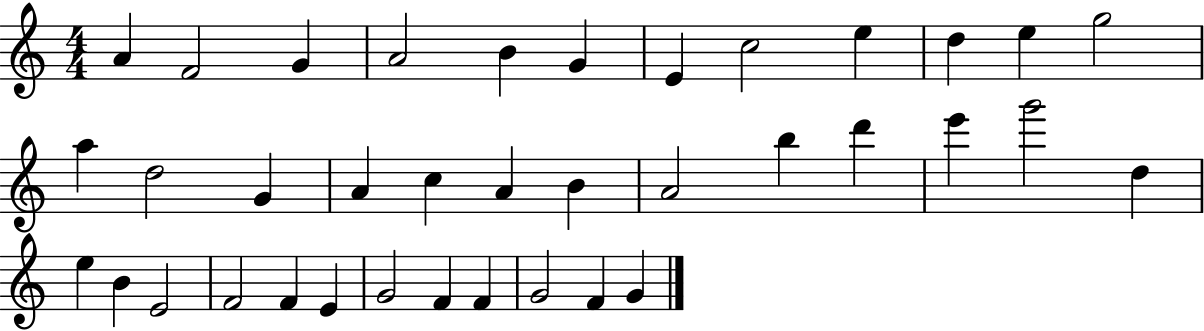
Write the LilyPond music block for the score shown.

{
  \clef treble
  \numericTimeSignature
  \time 4/4
  \key c \major
  a'4 f'2 g'4 | a'2 b'4 g'4 | e'4 c''2 e''4 | d''4 e''4 g''2 | \break a''4 d''2 g'4 | a'4 c''4 a'4 b'4 | a'2 b''4 d'''4 | e'''4 g'''2 d''4 | \break e''4 b'4 e'2 | f'2 f'4 e'4 | g'2 f'4 f'4 | g'2 f'4 g'4 | \break \bar "|."
}